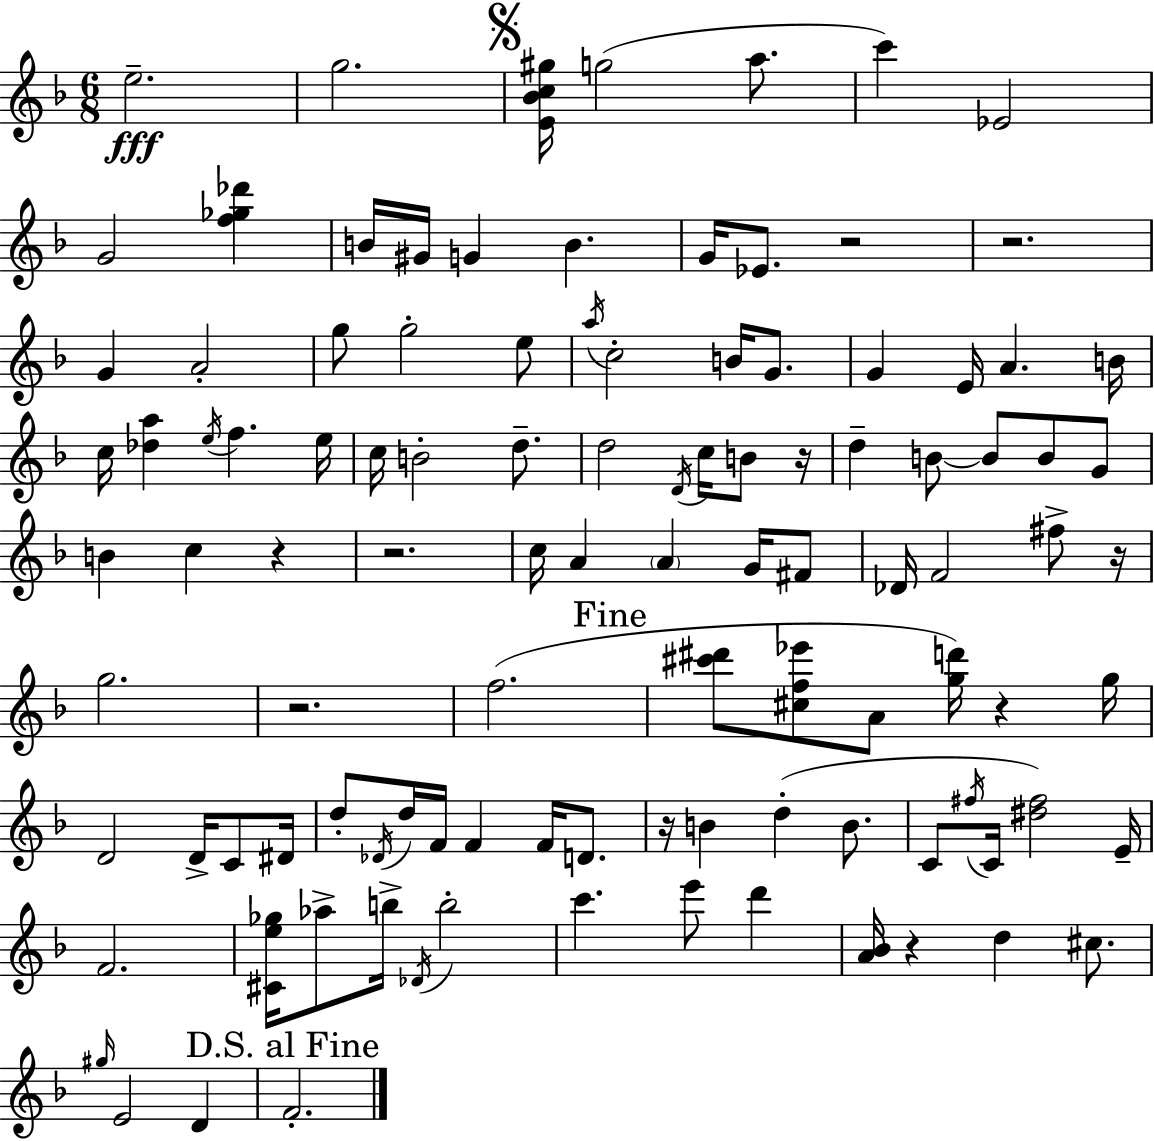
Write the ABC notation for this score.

X:1
T:
M:6/8
L:1/8
K:Dm
!fff!!tenuto!e6 | g6 !segno!| [EBc^g]/2 (=g4 a3/2 | c'2) _E4 |
G4 [f_g_d']2 | =B/2 ^G/2 =G2 =B3 | G/2 _E3/2 z4 | z6 |
G2 .A4 | g .g4 e | {/a/2} .c4 =B/2 G3/2 | G2 E/2 A3 =B/2 |
c/2 [_da]2 {/e/2} f3 e/2 | c/2 .=B4 !tenuto!d3/2 | d4 {/D/2} c/2 =B z/2 | !tenuto!d2 =B- =B =B G |
=B2 c2 z2 | z6 | c/2 A2 A2 G/2 ^F | _D/2 F4 !accent!^f z/2 |
g6 | z6 | (f6 "^Fine"| [^c'^d'] [^cf_e'] A [g=d']/2) z2 g/2 |
D4 !accent!D/2 C ^D/2 | .d {/_D/2} =d/2 F/2 F2 F/2 =D3/2 | z/2 =B2 (.d2 =B3/2 | C {/^f/2} C/2 [^d^f]4) !tenuto!E/2 |
F6 | [^Ce_g]/2 !accent!_a !accent!=b/2 {/_D/2} .=b4 | c'3 e' d'2 | [AB]/2 z2 d2 ^c3/2 |
{^g/2} E4 D2 | .F6 "^D.S. al Fine"|]